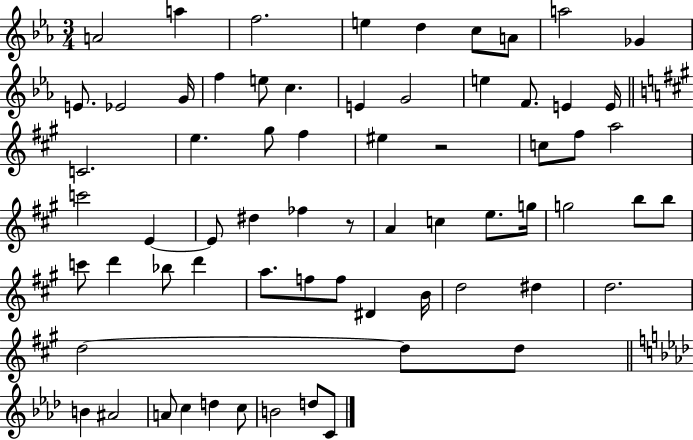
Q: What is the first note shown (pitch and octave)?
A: A4